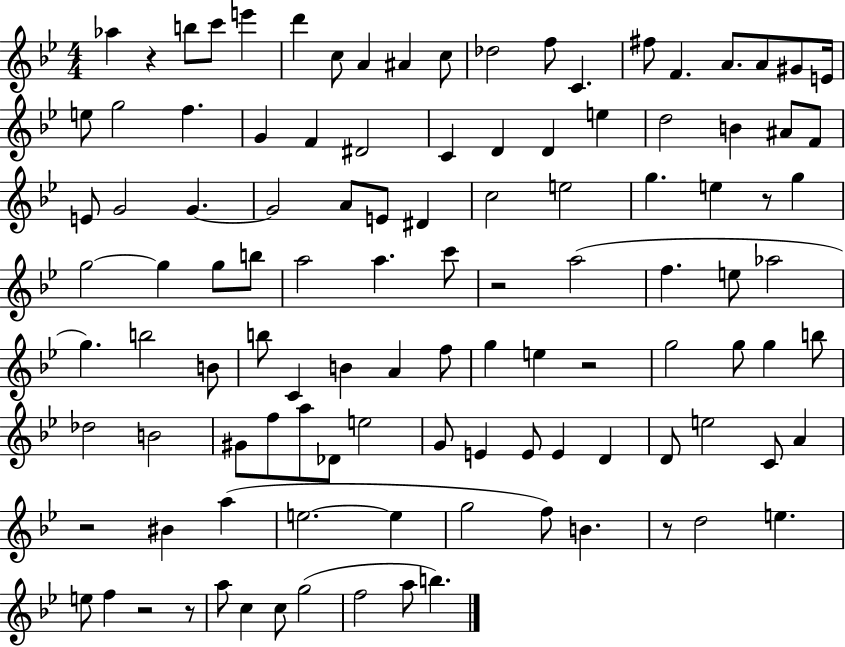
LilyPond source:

{
  \clef treble
  \numericTimeSignature
  \time 4/4
  \key bes \major
  aes''4 r4 b''8 c'''8 e'''4 | d'''4 c''8 a'4 ais'4 c''8 | des''2 f''8 c'4. | fis''8 f'4. a'8. a'8 gis'8 e'16 | \break e''8 g''2 f''4. | g'4 f'4 dis'2 | c'4 d'4 d'4 e''4 | d''2 b'4 ais'8 f'8 | \break e'8 g'2 g'4.~ | g'2 a'8 e'8 dis'4 | c''2 e''2 | g''4. e''4 r8 g''4 | \break g''2~ g''4 g''8 b''8 | a''2 a''4. c'''8 | r2 a''2( | f''4. e''8 aes''2 | \break g''4.) b''2 b'8 | b''8 c'4 b'4 a'4 f''8 | g''4 e''4 r2 | g''2 g''8 g''4 b''8 | \break des''2 b'2 | gis'8 f''8 a''8 des'8 e''2 | g'8 e'4 e'8 e'4 d'4 | d'8 e''2 c'8 a'4 | \break r2 bis'4 a''4( | e''2.~ e''4 | g''2 f''8) b'4. | r8 d''2 e''4. | \break e''8 f''4 r2 r8 | a''8 c''4 c''8 g''2( | f''2 a''8 b''4.) | \bar "|."
}